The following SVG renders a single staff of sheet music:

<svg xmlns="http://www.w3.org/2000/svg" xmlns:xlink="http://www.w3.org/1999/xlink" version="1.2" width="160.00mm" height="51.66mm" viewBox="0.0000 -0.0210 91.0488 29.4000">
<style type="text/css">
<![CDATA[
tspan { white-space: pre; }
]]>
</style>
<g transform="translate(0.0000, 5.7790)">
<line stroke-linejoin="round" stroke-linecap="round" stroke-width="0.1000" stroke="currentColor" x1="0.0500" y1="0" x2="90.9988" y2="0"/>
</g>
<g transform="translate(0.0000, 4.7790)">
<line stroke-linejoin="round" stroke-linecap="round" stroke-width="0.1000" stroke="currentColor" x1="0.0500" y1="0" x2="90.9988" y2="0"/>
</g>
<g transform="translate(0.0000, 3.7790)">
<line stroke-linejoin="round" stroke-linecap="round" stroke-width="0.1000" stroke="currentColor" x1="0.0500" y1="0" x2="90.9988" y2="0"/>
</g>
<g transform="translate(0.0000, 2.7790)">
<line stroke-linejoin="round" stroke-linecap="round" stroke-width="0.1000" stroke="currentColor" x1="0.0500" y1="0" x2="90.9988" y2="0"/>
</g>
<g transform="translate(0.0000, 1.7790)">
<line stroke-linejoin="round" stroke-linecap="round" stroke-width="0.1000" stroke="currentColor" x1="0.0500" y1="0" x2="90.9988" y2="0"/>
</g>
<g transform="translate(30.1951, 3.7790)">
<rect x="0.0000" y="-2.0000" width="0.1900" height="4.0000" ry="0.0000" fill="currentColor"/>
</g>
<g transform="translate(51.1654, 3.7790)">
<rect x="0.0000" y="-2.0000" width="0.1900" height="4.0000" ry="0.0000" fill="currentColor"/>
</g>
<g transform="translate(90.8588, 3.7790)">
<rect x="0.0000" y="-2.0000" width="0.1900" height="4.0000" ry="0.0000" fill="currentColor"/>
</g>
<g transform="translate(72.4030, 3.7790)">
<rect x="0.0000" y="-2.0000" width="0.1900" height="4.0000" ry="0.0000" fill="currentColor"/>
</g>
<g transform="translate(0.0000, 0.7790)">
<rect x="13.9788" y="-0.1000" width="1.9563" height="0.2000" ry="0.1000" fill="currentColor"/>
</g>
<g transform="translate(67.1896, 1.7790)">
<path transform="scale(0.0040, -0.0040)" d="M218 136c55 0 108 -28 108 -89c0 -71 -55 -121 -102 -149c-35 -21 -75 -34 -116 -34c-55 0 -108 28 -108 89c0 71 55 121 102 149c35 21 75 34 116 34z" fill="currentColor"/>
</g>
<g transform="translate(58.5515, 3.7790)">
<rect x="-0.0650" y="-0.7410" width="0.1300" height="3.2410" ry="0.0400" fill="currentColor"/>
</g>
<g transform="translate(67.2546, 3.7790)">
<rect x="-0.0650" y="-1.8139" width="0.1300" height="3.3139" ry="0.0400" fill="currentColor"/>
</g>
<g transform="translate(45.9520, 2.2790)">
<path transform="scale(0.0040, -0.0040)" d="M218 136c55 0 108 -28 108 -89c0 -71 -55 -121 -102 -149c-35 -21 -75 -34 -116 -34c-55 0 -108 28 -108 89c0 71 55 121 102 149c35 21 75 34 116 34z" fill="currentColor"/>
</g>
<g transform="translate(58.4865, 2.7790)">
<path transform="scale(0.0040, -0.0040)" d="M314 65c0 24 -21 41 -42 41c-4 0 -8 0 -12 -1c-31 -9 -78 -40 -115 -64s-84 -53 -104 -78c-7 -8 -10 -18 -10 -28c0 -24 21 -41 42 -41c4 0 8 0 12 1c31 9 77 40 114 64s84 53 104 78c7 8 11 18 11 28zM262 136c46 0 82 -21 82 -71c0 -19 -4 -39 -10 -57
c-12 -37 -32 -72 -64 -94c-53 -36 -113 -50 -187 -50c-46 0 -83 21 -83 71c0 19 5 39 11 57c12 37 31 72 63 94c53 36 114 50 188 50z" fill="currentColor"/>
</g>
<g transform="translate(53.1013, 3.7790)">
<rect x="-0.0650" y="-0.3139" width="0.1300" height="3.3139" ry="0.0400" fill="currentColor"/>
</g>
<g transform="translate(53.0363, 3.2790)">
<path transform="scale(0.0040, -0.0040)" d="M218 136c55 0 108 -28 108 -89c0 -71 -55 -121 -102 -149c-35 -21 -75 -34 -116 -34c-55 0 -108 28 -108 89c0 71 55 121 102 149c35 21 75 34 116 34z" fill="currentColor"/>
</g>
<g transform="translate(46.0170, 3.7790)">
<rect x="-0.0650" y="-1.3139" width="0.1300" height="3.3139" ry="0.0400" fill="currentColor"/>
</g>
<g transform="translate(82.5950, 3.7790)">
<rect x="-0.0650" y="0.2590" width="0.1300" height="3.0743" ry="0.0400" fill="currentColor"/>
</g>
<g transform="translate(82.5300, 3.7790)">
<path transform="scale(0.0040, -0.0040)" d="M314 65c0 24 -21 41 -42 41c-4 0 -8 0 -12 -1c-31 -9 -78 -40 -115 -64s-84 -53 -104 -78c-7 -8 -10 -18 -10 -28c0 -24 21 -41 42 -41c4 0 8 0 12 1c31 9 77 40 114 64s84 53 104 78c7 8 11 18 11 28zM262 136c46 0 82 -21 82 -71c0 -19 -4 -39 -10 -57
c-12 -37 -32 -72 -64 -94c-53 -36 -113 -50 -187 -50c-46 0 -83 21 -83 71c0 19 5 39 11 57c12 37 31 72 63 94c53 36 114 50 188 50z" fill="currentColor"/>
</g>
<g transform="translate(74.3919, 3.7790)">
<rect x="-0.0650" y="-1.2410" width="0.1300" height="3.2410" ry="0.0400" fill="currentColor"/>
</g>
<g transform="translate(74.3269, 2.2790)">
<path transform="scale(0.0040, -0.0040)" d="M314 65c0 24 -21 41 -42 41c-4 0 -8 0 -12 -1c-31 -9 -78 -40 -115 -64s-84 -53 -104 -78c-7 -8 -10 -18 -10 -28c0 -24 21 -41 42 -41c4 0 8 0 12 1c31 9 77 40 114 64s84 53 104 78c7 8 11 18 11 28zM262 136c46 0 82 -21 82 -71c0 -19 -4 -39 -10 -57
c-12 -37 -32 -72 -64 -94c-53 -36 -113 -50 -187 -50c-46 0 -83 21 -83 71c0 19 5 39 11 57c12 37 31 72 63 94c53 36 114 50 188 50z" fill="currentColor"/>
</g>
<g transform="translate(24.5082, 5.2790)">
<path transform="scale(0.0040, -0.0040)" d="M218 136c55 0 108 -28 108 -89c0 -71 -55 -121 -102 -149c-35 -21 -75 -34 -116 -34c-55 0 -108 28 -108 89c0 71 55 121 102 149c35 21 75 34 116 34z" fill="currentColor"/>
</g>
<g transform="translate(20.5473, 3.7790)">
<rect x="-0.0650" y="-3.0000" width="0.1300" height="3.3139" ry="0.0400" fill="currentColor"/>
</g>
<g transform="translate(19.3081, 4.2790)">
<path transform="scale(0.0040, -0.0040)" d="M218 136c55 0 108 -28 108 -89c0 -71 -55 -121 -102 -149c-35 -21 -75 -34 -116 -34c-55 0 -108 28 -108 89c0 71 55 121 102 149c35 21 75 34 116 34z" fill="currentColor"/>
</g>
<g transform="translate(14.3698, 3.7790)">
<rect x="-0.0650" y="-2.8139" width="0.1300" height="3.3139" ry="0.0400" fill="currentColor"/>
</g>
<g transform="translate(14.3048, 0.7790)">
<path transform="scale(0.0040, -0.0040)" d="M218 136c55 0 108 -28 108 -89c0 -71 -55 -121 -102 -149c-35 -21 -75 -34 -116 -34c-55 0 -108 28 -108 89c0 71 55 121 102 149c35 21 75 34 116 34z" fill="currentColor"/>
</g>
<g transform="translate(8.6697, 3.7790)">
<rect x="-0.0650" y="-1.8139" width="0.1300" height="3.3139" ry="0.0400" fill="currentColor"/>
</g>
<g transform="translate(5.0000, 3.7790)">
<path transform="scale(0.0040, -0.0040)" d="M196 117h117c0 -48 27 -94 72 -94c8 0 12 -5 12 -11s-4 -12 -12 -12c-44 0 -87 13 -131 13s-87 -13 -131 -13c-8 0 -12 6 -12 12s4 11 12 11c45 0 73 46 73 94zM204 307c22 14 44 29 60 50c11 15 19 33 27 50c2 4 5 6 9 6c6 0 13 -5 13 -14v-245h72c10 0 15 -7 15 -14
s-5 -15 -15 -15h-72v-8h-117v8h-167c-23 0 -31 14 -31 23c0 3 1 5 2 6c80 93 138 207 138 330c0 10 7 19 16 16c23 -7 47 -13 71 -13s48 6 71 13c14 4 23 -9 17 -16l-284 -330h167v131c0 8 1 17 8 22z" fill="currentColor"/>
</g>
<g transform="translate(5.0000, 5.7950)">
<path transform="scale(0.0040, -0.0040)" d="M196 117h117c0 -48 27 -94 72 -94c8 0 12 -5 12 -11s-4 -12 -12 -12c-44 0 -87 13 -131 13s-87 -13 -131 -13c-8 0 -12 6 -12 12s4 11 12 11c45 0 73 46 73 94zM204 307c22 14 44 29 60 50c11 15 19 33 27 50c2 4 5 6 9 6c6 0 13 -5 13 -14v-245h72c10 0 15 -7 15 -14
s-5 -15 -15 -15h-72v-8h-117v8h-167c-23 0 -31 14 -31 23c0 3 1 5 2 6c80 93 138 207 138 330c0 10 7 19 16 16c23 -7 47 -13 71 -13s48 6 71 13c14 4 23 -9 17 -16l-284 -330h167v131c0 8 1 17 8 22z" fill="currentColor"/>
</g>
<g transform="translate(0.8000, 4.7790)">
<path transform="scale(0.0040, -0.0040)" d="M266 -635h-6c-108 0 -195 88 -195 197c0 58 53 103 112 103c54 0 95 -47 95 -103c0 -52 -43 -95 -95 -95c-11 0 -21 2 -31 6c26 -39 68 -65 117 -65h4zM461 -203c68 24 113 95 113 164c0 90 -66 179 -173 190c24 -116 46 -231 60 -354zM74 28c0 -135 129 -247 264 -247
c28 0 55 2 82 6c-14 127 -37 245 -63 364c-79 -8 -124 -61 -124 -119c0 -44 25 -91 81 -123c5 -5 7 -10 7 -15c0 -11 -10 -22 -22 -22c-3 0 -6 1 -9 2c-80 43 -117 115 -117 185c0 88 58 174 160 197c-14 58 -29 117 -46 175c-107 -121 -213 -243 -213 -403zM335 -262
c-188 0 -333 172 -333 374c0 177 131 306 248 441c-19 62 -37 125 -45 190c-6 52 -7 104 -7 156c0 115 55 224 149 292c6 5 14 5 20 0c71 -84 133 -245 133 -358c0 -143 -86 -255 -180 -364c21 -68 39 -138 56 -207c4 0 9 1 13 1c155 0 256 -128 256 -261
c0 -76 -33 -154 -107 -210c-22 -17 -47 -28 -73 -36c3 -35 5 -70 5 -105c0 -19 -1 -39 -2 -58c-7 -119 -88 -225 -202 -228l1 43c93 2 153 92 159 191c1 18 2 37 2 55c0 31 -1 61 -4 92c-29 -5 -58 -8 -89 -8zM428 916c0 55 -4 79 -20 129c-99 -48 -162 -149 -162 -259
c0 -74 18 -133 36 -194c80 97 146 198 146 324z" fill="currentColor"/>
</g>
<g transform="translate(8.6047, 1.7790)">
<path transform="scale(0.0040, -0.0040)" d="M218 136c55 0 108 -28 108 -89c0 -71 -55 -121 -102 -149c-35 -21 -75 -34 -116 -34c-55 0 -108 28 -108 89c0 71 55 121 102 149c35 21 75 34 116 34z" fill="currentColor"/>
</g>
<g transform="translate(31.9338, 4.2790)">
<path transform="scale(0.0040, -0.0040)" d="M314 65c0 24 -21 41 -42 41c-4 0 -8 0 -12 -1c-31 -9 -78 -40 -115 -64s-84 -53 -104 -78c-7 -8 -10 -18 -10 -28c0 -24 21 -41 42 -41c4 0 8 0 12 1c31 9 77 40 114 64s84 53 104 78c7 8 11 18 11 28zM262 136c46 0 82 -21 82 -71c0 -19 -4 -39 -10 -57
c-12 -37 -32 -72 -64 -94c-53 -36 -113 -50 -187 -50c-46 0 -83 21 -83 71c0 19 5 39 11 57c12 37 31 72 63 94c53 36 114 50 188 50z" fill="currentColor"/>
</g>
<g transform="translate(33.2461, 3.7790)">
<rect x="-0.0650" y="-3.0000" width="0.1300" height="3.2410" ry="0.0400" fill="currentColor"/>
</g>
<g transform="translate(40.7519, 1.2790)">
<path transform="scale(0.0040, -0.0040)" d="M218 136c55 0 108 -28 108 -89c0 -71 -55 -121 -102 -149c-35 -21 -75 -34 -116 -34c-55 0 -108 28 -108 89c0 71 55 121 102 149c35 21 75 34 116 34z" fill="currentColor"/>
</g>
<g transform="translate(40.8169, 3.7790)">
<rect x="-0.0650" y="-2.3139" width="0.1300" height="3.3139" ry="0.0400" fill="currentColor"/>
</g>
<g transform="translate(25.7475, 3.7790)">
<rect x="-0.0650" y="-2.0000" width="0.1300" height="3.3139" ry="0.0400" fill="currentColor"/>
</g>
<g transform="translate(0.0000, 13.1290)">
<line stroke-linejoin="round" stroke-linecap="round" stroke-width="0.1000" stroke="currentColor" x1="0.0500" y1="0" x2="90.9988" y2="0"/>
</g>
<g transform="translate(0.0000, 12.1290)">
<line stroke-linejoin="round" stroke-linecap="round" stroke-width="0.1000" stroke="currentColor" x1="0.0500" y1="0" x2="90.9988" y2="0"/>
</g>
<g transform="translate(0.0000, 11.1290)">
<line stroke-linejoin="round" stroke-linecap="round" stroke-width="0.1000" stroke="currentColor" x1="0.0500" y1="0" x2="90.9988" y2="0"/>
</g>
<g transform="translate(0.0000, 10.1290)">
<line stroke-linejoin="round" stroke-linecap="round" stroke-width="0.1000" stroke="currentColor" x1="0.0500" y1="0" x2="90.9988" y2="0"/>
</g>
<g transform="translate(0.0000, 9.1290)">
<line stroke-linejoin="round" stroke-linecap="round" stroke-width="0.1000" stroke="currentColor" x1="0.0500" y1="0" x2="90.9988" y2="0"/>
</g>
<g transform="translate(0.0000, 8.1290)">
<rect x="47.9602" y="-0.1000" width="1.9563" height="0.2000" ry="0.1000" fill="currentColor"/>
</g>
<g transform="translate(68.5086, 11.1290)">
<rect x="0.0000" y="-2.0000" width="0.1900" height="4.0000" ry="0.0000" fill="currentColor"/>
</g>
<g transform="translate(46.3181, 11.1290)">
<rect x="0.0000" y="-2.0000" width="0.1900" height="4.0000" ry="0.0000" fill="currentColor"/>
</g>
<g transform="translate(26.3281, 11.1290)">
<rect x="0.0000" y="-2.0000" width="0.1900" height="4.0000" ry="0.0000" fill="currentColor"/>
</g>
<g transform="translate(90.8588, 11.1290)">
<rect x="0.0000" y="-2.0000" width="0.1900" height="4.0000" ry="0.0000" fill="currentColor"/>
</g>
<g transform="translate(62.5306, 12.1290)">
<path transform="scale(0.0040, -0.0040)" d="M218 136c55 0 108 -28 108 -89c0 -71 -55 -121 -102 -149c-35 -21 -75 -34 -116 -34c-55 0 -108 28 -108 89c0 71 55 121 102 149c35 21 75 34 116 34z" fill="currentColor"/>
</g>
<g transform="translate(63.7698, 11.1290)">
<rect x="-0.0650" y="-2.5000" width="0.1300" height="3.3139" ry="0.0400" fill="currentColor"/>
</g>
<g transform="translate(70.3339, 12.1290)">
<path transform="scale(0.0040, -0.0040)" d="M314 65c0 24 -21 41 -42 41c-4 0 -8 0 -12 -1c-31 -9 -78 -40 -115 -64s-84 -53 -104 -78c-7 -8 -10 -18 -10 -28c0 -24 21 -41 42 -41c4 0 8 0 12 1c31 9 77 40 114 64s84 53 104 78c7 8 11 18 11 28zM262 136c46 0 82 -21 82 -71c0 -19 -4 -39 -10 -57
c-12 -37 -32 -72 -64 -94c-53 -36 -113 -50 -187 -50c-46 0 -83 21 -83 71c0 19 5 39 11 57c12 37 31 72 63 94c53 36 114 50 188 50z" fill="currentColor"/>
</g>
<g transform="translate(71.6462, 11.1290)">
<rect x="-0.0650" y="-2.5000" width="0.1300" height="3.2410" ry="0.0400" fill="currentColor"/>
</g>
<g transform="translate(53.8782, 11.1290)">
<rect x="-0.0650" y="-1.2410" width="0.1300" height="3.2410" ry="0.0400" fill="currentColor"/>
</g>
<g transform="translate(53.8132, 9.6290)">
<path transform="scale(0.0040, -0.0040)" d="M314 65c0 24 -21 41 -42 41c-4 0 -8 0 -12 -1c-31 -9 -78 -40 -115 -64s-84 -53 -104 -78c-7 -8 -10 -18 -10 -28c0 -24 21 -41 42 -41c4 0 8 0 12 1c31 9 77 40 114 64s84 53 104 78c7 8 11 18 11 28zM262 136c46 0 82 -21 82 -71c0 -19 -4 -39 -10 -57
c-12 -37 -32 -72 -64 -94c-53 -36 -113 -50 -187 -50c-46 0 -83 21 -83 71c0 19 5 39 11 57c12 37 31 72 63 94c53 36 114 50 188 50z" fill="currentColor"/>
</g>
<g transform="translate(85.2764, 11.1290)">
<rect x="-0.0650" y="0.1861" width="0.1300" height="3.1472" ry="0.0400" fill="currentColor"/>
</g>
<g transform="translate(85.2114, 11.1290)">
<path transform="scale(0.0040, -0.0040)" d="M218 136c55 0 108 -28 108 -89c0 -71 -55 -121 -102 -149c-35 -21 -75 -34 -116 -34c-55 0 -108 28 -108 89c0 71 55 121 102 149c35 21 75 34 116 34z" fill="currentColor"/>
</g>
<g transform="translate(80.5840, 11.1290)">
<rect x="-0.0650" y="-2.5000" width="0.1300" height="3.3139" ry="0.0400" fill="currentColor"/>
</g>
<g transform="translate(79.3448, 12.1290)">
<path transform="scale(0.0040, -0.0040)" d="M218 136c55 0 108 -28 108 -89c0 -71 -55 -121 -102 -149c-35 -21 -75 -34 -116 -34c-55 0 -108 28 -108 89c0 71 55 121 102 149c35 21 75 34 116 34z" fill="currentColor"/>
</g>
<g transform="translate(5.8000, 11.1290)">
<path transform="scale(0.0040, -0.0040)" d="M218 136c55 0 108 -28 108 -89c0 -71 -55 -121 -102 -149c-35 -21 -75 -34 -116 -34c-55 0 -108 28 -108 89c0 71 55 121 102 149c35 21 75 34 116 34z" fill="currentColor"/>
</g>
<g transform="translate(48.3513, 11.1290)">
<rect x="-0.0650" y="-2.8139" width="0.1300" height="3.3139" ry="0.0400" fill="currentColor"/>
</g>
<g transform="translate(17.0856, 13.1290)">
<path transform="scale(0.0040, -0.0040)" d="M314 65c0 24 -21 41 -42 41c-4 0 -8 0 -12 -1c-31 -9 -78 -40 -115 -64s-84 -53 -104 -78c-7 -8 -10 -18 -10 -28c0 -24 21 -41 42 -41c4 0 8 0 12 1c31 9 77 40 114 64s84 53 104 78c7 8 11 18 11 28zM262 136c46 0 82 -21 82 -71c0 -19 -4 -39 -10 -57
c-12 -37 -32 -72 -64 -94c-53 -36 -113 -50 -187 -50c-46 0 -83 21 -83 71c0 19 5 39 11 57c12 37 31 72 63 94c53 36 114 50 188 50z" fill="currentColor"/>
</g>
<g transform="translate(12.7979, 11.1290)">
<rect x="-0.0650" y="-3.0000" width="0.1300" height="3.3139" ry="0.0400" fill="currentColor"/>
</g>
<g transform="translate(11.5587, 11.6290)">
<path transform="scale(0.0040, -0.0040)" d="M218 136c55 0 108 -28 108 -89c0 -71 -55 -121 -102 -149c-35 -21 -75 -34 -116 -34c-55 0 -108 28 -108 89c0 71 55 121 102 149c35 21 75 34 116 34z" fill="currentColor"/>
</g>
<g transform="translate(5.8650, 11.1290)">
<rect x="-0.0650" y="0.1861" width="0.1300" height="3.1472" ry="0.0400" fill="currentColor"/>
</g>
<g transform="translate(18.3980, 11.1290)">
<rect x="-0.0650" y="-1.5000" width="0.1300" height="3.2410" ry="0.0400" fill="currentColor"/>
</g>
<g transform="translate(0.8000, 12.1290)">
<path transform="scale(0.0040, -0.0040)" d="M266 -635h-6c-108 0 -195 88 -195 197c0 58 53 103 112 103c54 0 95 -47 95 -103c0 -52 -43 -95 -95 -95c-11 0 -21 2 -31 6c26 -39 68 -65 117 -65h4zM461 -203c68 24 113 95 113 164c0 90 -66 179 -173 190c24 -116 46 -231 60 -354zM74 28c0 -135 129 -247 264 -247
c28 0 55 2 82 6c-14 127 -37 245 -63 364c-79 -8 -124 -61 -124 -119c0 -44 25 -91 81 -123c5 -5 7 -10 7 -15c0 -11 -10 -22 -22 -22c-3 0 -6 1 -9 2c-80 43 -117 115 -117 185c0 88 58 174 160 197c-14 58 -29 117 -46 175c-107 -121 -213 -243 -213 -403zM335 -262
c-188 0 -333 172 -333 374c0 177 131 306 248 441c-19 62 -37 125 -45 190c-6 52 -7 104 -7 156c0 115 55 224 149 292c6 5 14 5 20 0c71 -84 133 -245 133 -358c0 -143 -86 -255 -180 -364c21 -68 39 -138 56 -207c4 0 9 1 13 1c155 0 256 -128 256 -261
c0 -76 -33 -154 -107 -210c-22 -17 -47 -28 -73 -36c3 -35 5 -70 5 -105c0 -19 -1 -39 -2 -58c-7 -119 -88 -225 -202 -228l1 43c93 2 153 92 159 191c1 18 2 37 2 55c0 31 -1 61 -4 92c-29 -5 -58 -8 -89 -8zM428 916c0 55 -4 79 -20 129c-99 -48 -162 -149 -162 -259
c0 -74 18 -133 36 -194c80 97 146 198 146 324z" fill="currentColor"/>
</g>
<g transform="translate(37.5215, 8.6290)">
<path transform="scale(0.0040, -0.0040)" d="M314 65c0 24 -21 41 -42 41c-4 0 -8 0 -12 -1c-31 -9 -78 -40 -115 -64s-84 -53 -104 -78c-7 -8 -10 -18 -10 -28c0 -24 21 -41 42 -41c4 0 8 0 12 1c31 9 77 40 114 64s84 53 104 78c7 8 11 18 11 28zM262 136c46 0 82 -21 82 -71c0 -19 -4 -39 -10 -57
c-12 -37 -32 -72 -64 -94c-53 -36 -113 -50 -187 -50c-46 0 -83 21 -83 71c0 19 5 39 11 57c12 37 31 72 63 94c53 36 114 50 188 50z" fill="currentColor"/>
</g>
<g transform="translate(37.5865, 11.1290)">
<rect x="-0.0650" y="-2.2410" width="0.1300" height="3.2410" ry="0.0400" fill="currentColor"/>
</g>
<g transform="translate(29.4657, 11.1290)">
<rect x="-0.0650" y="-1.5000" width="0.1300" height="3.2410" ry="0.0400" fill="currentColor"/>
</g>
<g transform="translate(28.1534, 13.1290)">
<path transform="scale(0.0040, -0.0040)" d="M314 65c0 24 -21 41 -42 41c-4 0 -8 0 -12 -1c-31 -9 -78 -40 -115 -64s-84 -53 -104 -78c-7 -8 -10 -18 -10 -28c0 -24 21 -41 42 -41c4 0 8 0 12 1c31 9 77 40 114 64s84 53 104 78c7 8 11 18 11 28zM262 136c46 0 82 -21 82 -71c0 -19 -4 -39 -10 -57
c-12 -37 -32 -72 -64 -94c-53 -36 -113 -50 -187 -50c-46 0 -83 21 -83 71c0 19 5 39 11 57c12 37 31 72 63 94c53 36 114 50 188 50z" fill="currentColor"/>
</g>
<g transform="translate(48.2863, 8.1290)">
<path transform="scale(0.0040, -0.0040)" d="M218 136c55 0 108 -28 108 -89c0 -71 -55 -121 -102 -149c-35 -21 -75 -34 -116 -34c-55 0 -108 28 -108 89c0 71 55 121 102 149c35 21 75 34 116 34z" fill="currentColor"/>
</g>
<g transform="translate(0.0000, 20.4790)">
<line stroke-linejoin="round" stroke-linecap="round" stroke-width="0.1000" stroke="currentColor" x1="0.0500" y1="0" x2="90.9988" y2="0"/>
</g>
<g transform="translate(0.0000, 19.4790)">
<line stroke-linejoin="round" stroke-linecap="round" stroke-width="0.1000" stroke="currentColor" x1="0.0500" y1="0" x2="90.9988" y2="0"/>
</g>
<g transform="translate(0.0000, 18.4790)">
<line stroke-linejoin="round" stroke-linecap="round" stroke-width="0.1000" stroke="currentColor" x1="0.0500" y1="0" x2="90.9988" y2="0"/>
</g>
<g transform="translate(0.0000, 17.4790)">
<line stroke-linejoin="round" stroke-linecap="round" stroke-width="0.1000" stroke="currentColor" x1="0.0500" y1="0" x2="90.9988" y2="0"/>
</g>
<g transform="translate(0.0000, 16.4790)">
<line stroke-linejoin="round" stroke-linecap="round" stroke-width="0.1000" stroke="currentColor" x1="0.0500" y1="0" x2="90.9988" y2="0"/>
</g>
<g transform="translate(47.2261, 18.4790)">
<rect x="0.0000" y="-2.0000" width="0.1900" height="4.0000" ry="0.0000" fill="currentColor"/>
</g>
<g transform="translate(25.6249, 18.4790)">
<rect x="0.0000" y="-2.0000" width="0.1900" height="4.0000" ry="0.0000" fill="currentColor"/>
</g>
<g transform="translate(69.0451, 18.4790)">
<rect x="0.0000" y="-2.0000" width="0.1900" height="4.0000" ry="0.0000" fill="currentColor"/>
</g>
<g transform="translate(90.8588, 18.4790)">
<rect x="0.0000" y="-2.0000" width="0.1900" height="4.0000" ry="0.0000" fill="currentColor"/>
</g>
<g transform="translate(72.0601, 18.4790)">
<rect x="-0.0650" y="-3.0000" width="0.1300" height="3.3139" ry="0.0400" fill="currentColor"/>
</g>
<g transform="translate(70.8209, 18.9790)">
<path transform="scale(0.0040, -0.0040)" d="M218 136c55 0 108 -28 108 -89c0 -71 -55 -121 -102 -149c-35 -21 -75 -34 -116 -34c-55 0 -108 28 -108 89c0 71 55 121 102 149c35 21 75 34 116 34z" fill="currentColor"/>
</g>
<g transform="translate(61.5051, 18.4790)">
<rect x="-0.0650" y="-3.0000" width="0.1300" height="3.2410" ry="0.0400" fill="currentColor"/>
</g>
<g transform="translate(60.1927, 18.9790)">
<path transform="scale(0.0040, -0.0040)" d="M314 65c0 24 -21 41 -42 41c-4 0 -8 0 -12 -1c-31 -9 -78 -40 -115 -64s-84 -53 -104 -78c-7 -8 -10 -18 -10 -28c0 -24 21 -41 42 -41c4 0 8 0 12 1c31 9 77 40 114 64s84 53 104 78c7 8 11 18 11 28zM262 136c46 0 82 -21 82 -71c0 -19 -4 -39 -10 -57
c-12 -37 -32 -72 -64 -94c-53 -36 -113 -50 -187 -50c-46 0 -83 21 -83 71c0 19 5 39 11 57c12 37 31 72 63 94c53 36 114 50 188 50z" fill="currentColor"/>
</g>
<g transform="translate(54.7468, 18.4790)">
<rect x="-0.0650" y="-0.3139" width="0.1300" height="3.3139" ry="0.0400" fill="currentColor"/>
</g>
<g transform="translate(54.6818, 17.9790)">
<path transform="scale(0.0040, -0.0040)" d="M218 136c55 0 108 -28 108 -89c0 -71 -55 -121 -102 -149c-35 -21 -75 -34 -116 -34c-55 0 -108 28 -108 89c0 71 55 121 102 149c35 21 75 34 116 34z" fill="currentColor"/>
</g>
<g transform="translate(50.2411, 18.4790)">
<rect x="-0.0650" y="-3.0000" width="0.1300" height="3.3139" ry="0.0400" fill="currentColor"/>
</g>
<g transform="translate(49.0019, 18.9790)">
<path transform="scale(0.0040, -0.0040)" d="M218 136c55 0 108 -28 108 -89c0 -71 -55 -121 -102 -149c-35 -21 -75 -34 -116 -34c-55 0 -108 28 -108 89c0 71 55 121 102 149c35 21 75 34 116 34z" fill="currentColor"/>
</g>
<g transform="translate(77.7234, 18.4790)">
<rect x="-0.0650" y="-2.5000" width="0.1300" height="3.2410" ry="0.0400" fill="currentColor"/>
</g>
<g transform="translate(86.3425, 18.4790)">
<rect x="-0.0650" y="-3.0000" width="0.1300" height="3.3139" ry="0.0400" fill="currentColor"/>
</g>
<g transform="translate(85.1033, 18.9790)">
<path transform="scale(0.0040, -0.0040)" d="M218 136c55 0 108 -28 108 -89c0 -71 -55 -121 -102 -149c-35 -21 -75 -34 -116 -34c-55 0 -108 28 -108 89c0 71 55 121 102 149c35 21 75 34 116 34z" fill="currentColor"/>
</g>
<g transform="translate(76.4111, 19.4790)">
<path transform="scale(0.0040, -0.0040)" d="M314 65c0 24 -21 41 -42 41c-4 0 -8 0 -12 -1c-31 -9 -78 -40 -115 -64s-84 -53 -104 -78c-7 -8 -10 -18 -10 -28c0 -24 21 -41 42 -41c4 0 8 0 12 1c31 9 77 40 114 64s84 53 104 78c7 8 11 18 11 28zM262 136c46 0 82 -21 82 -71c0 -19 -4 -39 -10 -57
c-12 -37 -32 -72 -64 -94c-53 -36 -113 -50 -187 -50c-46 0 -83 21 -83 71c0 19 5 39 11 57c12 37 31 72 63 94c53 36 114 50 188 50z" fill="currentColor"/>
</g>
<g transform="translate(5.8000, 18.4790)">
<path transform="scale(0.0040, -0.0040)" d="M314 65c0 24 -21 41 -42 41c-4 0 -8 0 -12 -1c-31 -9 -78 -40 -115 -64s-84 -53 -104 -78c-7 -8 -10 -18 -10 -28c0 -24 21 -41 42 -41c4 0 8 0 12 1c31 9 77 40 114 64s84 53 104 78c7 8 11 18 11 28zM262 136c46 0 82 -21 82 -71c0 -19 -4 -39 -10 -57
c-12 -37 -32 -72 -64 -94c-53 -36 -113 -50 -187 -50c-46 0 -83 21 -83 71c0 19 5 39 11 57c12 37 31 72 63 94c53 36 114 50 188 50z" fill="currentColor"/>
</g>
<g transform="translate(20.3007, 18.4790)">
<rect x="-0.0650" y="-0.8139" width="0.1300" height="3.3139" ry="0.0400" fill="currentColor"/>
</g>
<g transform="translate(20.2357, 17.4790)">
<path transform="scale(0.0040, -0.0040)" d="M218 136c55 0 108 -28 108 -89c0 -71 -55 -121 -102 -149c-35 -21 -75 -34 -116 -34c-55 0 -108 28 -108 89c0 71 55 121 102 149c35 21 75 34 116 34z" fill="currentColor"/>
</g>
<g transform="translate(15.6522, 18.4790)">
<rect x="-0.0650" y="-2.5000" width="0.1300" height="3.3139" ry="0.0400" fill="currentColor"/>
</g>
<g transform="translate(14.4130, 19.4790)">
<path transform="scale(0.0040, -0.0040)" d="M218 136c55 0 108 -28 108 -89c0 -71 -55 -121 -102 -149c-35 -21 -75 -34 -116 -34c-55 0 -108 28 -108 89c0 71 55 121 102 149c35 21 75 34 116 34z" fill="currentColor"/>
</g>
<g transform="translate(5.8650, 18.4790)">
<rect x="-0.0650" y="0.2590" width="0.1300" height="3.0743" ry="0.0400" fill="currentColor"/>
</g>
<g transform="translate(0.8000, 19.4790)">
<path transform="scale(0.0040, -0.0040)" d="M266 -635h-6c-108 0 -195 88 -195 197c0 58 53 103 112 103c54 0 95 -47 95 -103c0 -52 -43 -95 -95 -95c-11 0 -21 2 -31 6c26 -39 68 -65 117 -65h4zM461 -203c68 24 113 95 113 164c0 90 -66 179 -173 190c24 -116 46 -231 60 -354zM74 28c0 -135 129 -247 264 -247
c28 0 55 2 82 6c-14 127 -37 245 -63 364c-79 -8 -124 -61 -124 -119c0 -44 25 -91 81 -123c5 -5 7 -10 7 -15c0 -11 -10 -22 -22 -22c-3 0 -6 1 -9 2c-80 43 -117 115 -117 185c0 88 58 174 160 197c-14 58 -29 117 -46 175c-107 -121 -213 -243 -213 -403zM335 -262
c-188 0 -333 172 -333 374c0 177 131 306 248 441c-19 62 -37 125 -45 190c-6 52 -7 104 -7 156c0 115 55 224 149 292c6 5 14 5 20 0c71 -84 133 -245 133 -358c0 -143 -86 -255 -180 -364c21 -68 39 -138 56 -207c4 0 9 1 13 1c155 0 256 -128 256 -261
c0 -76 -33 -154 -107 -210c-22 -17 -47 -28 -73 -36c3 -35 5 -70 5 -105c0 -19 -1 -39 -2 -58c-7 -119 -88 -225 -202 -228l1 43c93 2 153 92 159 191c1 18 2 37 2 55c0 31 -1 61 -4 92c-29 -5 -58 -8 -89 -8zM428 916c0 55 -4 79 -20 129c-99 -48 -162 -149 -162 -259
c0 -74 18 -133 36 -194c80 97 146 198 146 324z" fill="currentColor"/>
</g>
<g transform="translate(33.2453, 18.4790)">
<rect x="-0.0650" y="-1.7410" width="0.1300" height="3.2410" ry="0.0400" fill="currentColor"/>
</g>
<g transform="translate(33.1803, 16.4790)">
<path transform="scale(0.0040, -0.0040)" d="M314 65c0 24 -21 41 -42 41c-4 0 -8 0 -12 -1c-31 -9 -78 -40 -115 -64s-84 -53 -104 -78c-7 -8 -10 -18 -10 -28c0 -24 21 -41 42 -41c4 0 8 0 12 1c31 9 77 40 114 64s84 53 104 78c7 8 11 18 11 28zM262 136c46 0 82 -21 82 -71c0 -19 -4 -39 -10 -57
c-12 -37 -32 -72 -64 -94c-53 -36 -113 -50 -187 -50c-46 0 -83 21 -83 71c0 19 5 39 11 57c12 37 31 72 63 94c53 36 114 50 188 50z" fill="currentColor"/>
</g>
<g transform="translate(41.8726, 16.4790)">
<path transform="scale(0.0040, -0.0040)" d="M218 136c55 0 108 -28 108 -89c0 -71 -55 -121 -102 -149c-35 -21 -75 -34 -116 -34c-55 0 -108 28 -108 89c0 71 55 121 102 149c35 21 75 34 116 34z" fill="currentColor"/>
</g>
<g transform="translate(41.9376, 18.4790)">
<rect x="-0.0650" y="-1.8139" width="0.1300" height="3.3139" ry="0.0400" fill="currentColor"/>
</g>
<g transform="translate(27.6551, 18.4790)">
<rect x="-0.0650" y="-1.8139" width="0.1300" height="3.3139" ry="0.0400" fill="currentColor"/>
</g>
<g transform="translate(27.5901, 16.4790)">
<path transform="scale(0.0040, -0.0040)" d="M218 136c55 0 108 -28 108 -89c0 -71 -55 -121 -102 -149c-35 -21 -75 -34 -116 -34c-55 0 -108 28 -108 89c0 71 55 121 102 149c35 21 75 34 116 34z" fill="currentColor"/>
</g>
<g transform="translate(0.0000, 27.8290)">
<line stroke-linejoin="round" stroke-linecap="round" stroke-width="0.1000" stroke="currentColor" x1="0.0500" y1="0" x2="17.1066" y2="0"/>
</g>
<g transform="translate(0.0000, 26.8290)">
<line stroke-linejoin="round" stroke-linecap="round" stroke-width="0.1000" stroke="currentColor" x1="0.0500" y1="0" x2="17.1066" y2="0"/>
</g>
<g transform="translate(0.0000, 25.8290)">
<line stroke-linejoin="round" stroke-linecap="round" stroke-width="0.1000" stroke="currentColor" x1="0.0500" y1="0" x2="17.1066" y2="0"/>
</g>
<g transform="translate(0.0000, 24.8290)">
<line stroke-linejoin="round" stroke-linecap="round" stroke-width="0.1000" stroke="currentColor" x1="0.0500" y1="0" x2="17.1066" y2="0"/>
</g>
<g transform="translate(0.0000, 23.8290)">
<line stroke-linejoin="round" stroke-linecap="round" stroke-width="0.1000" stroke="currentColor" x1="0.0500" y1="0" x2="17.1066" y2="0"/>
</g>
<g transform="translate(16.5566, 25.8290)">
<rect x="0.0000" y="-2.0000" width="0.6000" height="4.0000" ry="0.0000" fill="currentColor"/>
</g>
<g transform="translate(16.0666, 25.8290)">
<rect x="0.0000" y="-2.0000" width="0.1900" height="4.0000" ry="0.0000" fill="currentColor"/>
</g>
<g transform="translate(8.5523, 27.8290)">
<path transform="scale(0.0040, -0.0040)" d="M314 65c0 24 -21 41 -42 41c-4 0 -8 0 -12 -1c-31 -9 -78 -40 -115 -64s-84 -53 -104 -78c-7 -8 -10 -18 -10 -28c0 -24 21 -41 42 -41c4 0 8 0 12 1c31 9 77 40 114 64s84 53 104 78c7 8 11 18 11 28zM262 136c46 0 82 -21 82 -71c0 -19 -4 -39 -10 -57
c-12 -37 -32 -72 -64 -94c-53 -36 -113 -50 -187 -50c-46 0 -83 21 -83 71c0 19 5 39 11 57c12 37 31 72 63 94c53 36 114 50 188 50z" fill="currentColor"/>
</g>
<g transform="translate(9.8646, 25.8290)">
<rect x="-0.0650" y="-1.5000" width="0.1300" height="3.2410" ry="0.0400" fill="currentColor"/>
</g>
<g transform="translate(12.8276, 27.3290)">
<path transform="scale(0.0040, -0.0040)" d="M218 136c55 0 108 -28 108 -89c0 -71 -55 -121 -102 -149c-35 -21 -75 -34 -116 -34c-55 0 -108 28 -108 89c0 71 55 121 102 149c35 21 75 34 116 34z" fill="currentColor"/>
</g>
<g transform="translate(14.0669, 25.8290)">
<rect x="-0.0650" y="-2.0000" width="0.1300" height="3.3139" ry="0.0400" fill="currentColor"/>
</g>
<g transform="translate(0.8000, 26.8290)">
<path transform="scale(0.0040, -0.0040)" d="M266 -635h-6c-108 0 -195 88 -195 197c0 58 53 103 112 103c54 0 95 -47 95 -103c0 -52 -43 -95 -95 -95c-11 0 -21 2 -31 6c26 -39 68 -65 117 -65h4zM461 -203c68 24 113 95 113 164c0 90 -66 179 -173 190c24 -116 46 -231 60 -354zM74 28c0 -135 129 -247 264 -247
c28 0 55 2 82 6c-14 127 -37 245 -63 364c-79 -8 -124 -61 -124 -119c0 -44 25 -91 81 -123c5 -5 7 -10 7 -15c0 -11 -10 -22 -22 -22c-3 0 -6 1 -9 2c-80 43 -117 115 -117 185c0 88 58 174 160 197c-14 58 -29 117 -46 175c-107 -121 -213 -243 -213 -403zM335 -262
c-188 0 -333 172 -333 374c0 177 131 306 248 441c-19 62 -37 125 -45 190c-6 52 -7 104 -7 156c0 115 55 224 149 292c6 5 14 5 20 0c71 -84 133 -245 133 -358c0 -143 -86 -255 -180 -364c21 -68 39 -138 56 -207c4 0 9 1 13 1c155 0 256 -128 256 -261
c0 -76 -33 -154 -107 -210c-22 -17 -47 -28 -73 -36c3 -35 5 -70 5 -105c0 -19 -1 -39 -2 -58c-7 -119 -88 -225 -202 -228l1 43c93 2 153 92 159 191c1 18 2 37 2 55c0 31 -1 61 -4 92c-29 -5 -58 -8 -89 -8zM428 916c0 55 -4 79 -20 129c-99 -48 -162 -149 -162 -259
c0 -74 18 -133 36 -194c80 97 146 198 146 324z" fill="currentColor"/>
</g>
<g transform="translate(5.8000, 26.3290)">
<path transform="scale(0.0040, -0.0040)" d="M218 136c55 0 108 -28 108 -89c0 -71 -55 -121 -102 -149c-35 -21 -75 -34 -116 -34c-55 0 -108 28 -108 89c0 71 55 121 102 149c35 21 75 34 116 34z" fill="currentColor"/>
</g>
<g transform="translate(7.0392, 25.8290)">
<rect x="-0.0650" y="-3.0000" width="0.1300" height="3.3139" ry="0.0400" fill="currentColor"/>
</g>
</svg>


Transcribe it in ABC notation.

X:1
T:
M:4/4
L:1/8
K:C
f2 a2 A2 F2 | A4 g2 e2 | c2 d4 f2 | e4 B4 |
B2 A2 E4 | E4 g4 | a2 e4 G2 | G4 G2 B2 |
B4 G2 d2 | f2 f4 f2 | A2 c2 A4 | A2 G4 A2 |
A2 E4 F2 |]